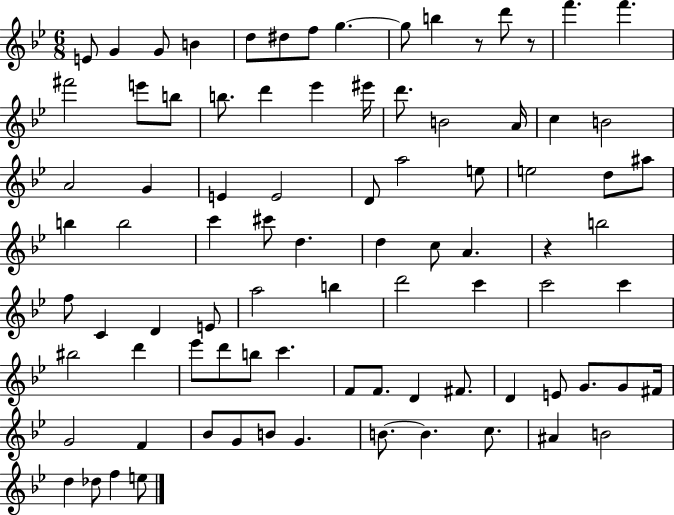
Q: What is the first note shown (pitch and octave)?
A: E4